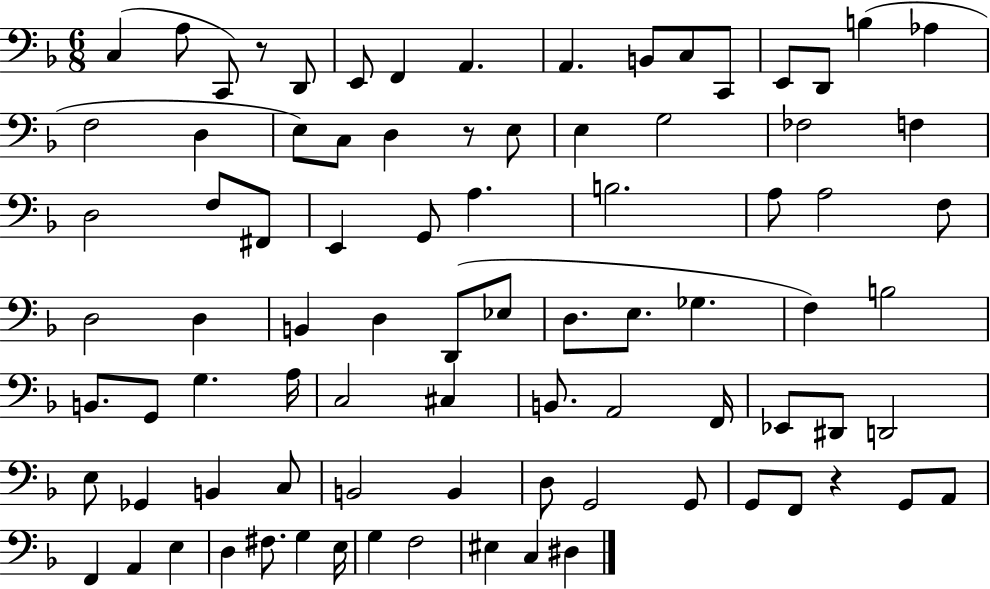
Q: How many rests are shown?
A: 3